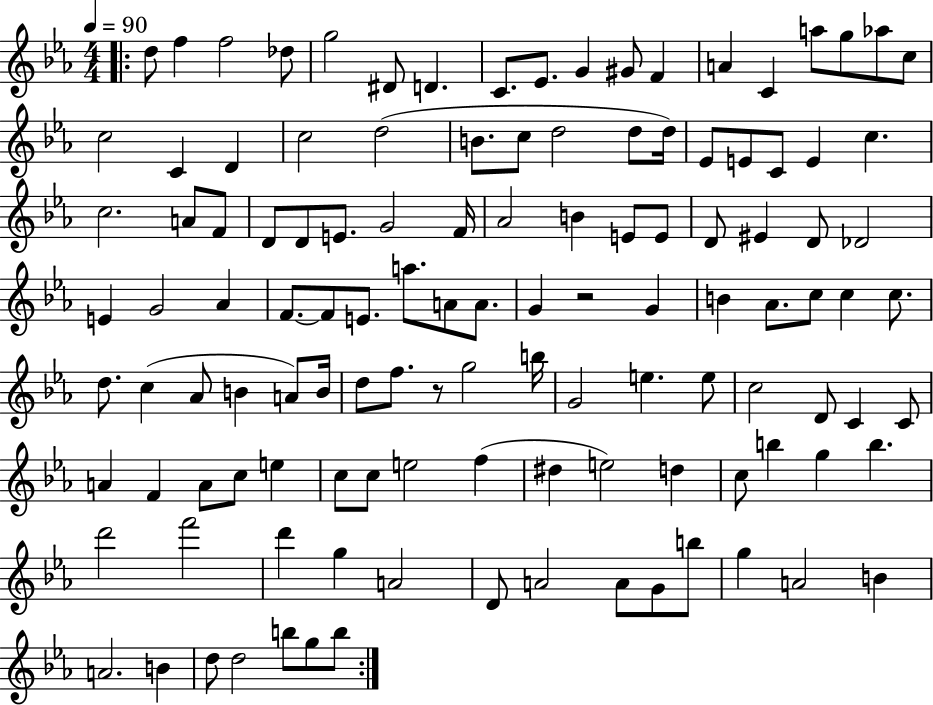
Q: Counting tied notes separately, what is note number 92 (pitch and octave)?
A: D#5